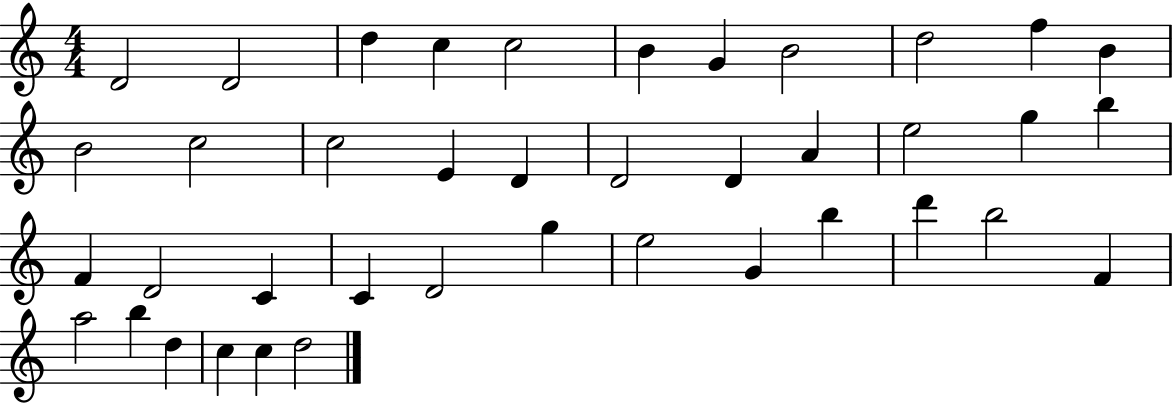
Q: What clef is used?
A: treble